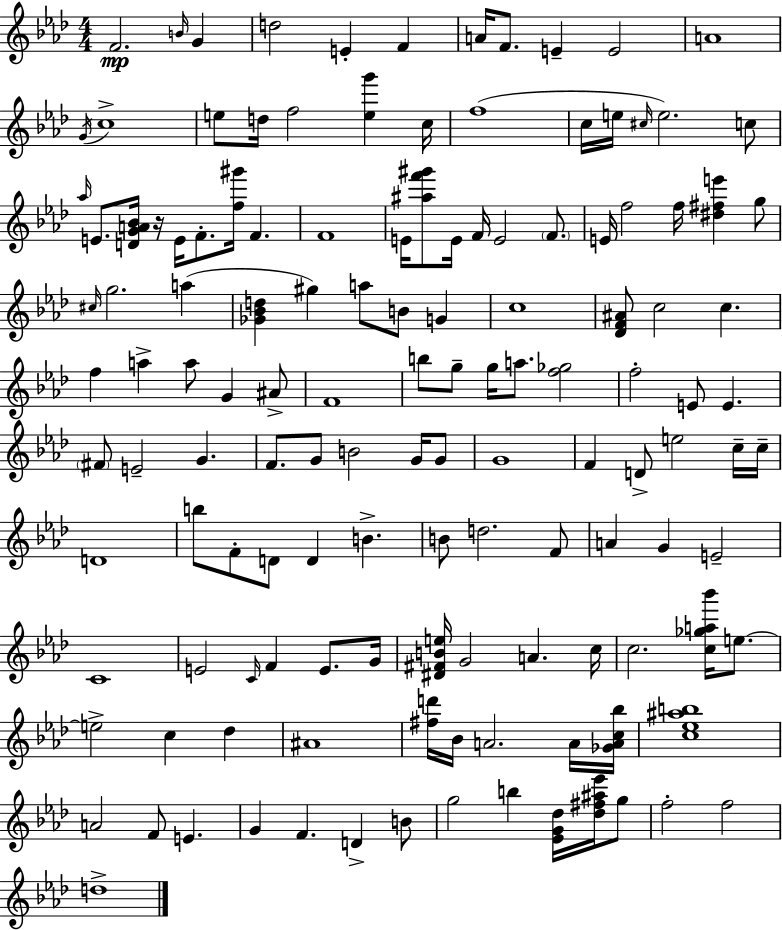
F4/h. {B4/s} G4/q D5/h E4/q F4/q A4/s F4/e. E4/q E4/h A4/w {G4/s} C5/w E5/e D5/s F5/h [E5,G6]/q C5/s F5/w C5/s E5/s {C#5/s} E5/h. C5/e {Ab5/s} E4/e. [D4,G4,A4,Bb4]/s R/s E4/s F4/e. [F5,G#6]/s F4/q. F4/w E4/s [A#5,F6,G#6]/e E4/s F4/s E4/h F4/e. E4/s F5/h F5/s [D#5,F#5,E6]/q G5/e {C#5/s} G5/h. A5/q [Gb4,Bb4,D5]/q G#5/q A5/e B4/e G4/q C5/w [Db4,F4,A#4]/e C5/h C5/q. F5/q A5/q A5/e G4/q A#4/e F4/w B5/e G5/e G5/s A5/e. [F5,Gb5]/h F5/h E4/e E4/q. F#4/e E4/h G4/q. F4/e. G4/e B4/h G4/s G4/e G4/w F4/q D4/e E5/h C5/s C5/s D4/w B5/e F4/e D4/e D4/q B4/q. B4/e D5/h. F4/e A4/q G4/q E4/h C4/w E4/h {C4/s} F4/q E4/e. G4/s [D#4,F#4,B4,E5]/s G4/h A4/q. C5/s C5/h. [C5,Gb5,A5,Bb6]/s E5/e. E5/h C5/q Db5/q A#4/w [F#5,D6]/s Bb4/s A4/h. A4/s [Gb4,A4,C5,Bb5]/s [C5,Eb5,A#5,B5]/w A4/h F4/e E4/q. G4/q F4/q. D4/q B4/e G5/h B5/q [Eb4,G4,Db5]/s [Db5,F#5,A#5,Eb6]/s G5/e F5/h F5/h D5/w